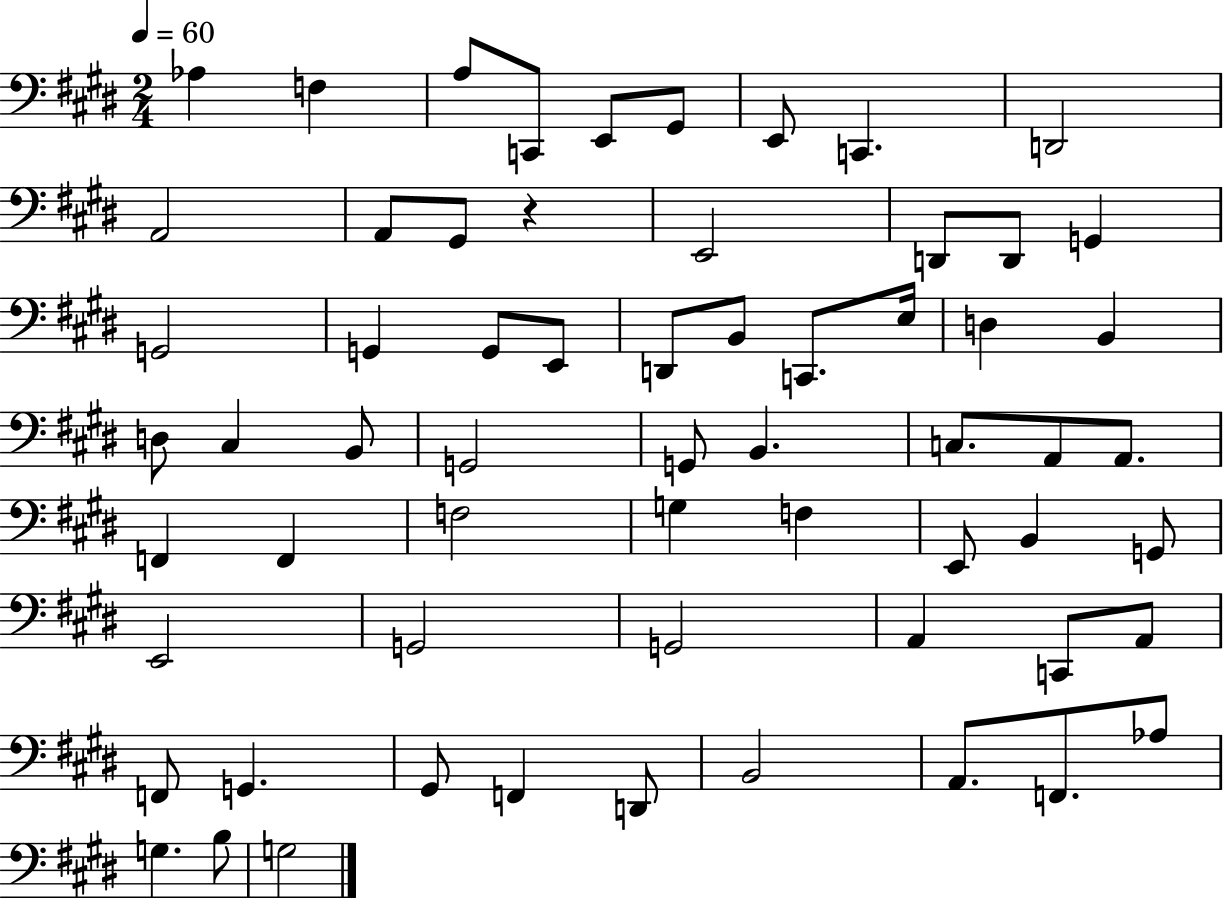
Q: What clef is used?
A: bass